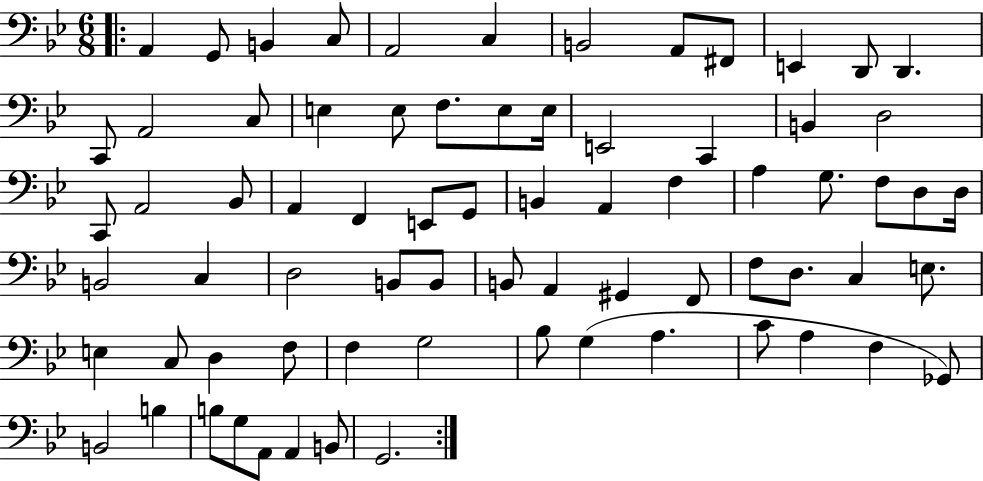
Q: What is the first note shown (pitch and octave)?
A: A2